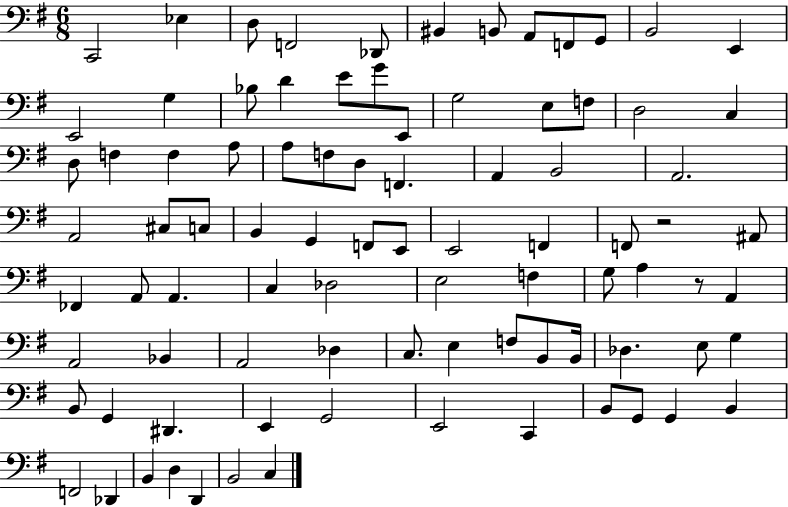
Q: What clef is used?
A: bass